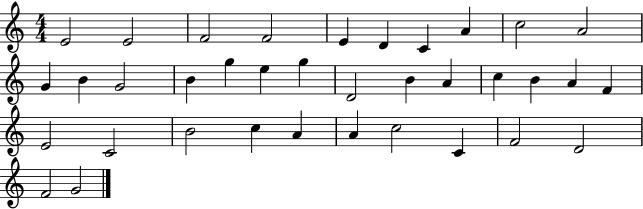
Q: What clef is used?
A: treble